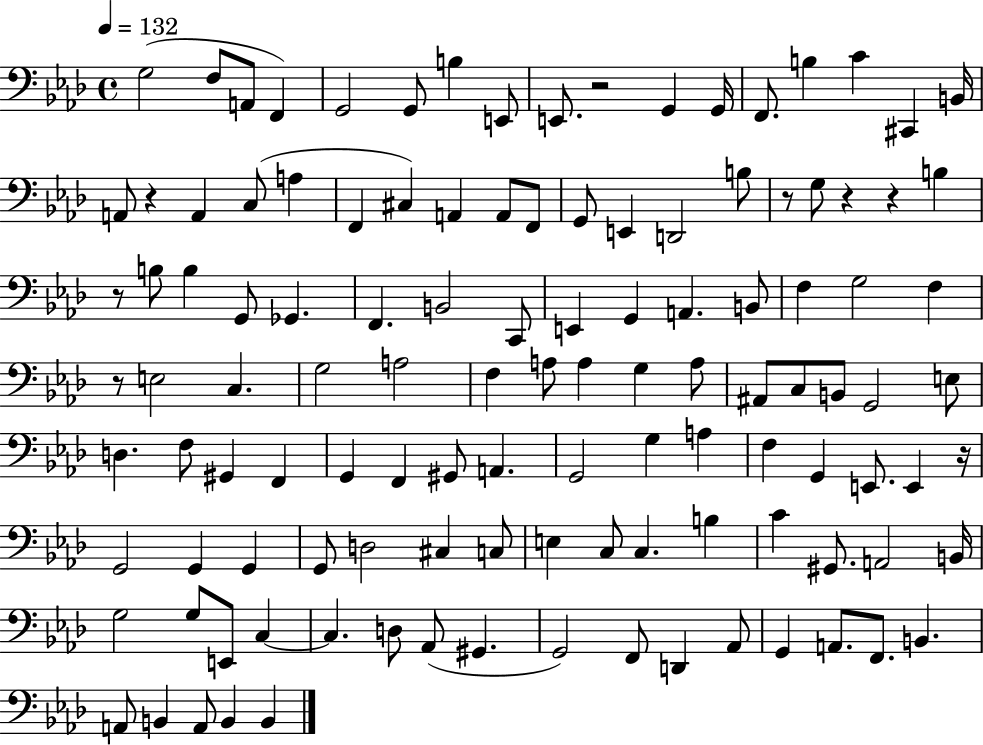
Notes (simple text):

G3/h F3/e A2/e F2/q G2/h G2/e B3/q E2/e E2/e. R/h G2/q G2/s F2/e. B3/q C4/q C#2/q B2/s A2/e R/q A2/q C3/e A3/q F2/q C#3/q A2/q A2/e F2/e G2/e E2/q D2/h B3/e R/e G3/e R/q R/q B3/q R/e B3/e B3/q G2/e Gb2/q. F2/q. B2/h C2/e E2/q G2/q A2/q. B2/e F3/q G3/h F3/q R/e E3/h C3/q. G3/h A3/h F3/q A3/e A3/q G3/q A3/e A#2/e C3/e B2/e G2/h E3/e D3/q. F3/e G#2/q F2/q G2/q F2/q G#2/e A2/q. G2/h G3/q A3/q F3/q G2/q E2/e. E2/q R/s G2/h G2/q G2/q G2/e D3/h C#3/q C3/e E3/q C3/e C3/q. B3/q C4/q G#2/e. A2/h B2/s G3/h G3/e E2/e C3/q C3/q. D3/e Ab2/e G#2/q. G2/h F2/e D2/q Ab2/e G2/q A2/e. F2/e. B2/q. A2/e B2/q A2/e B2/q B2/q